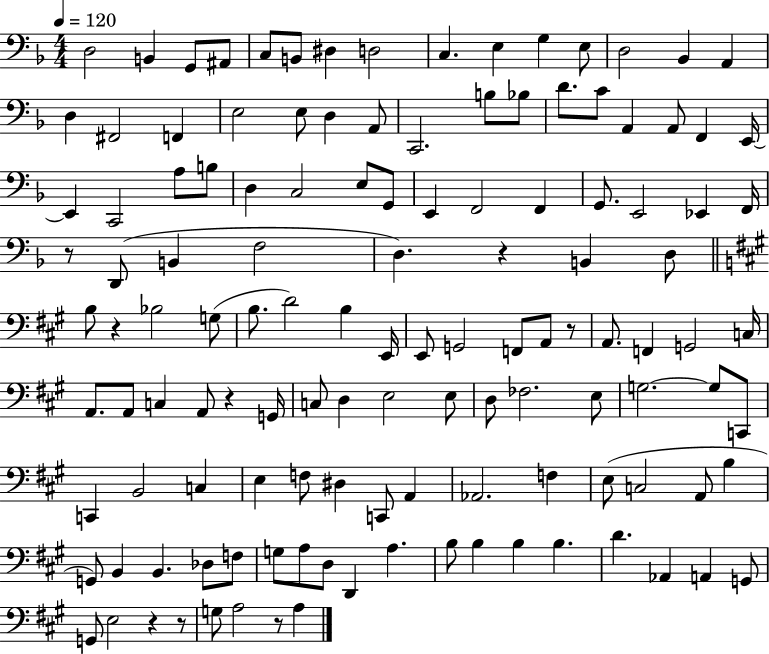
{
  \clef bass
  \numericTimeSignature
  \time 4/4
  \key f \major
  \tempo 4 = 120
  d2 b,4 g,8 ais,8 | c8 b,8 dis4 d2 | c4. e4 g4 e8 | d2 bes,4 a,4 | \break d4 fis,2 f,4 | e2 e8 d4 a,8 | c,2. b8 bes8 | d'8. c'8 a,4 a,8 f,4 e,16~ | \break e,4 c,2 a8 b8 | d4 c2 e8 g,8 | e,4 f,2 f,4 | g,8. e,2 ees,4 f,16 | \break r8 d,8( b,4 f2 | d4.) r4 b,4 d8 | \bar "||" \break \key a \major b8 r4 bes2 g8( | b8. d'2) b4 e,16 | e,8 g,2 f,8 a,8 r8 | a,8. f,4 g,2 c16 | \break a,8. a,8 c4 a,8 r4 g,16 | c8 d4 e2 e8 | d8 fes2. e8 | g2.~ g8 c,8 | \break c,4 b,2 c4 | e4 f8 dis4 c,8 a,4 | aes,2. f4 | e8( c2 a,8 b4 | \break g,8) b,4 b,4. des8 f8 | g8 a8 d8 d,4 a4. | b8 b4 b4 b4. | d'4. aes,4 a,4 g,8 | \break g,8 e2 r4 r8 | g8 a2 r8 a4 | \bar "|."
}